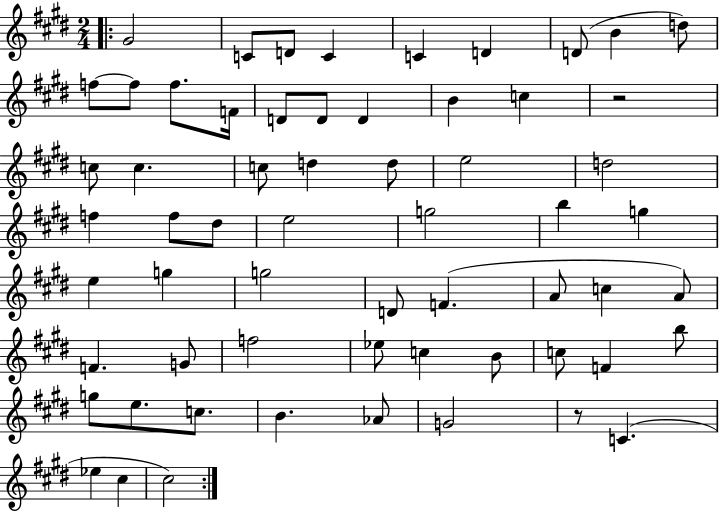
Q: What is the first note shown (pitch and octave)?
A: G#4